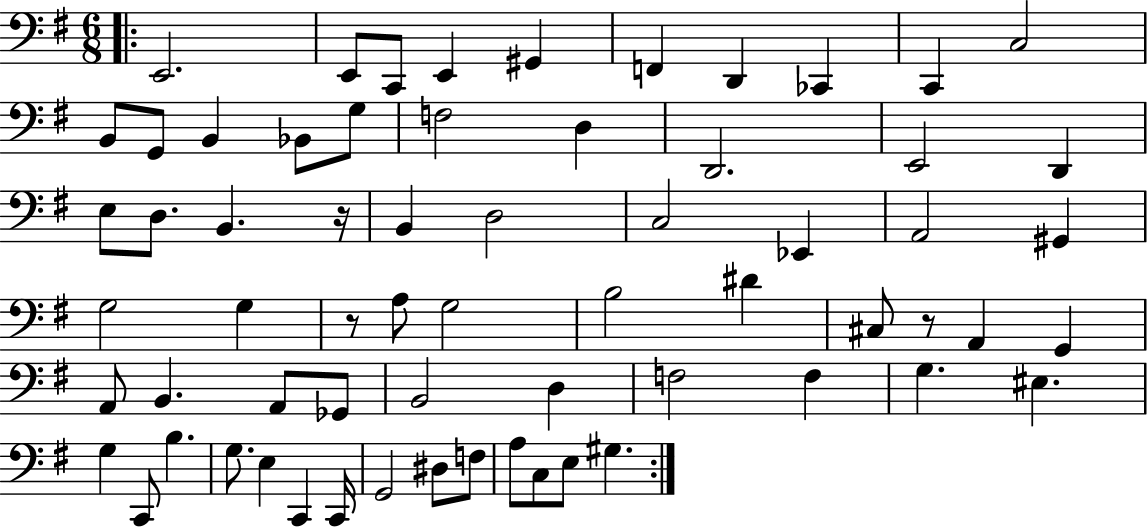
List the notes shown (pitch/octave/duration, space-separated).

E2/h. E2/e C2/e E2/q G#2/q F2/q D2/q Cb2/q C2/q C3/h B2/e G2/e B2/q Bb2/e G3/e F3/h D3/q D2/h. E2/h D2/q E3/e D3/e. B2/q. R/s B2/q D3/h C3/h Eb2/q A2/h G#2/q G3/h G3/q R/e A3/e G3/h B3/h D#4/q C#3/e R/e A2/q G2/q A2/e B2/q. A2/e Gb2/e B2/h D3/q F3/h F3/q G3/q. E#3/q. G3/q C2/e B3/q. G3/e. E3/q C2/q C2/s G2/h D#3/e F3/e A3/e C3/e E3/e G#3/q.